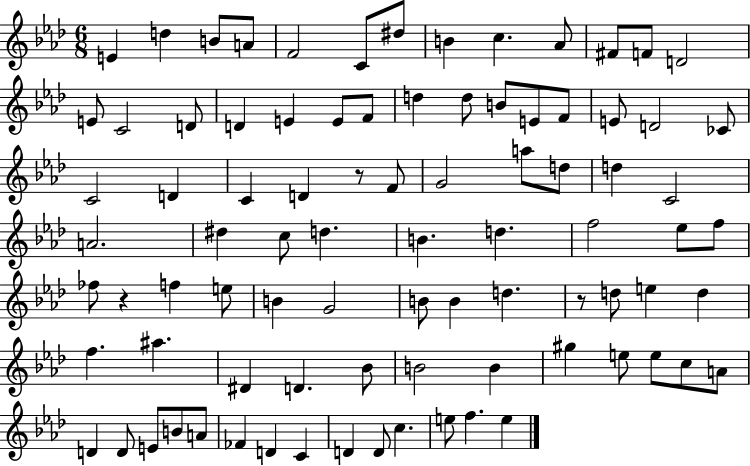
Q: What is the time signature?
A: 6/8